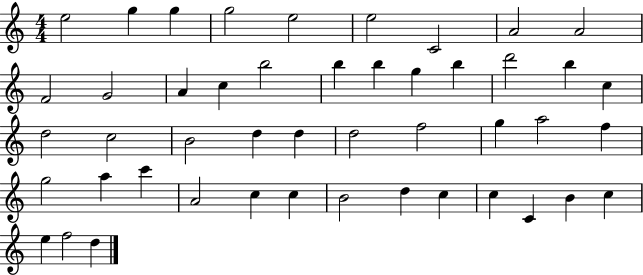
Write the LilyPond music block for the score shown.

{
  \clef treble
  \numericTimeSignature
  \time 4/4
  \key c \major
  e''2 g''4 g''4 | g''2 e''2 | e''2 c'2 | a'2 a'2 | \break f'2 g'2 | a'4 c''4 b''2 | b''4 b''4 g''4 b''4 | d'''2 b''4 c''4 | \break d''2 c''2 | b'2 d''4 d''4 | d''2 f''2 | g''4 a''2 f''4 | \break g''2 a''4 c'''4 | a'2 c''4 c''4 | b'2 d''4 c''4 | c''4 c'4 b'4 c''4 | \break e''4 f''2 d''4 | \bar "|."
}